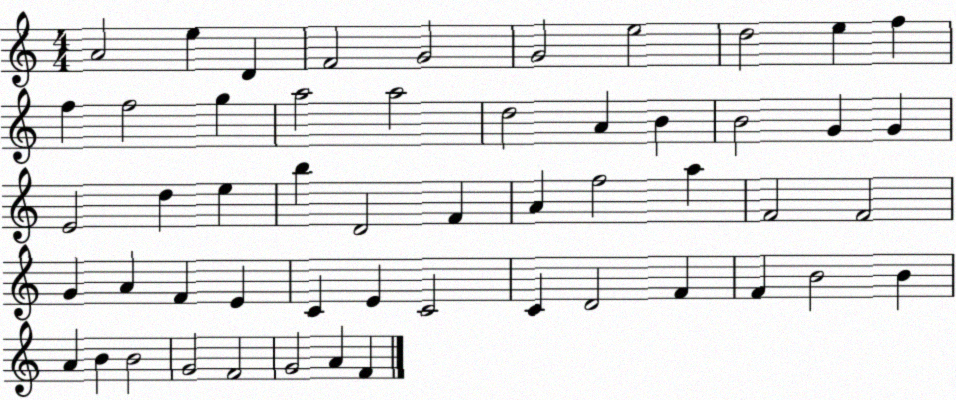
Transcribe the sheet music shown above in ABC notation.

X:1
T:
M:4/4
L:1/8
K:C
A4 e2 D2 | F4 G4 | G4 e4 | d4 e2 f2 |
f2 f4 g2 | a4 a4 | d4 A2 B2 | B4 G2 G2 |
E4 d2 e2 | b2 D4 F2 | A2 f4 a2 | F4 F4 |
G2 A2 F2 E2 | C2 E2 C4 | C2 D4 F2 | F2 B4 B2 |
A2 B2 B4 | G4 F4 | G4 A2 F2 |]